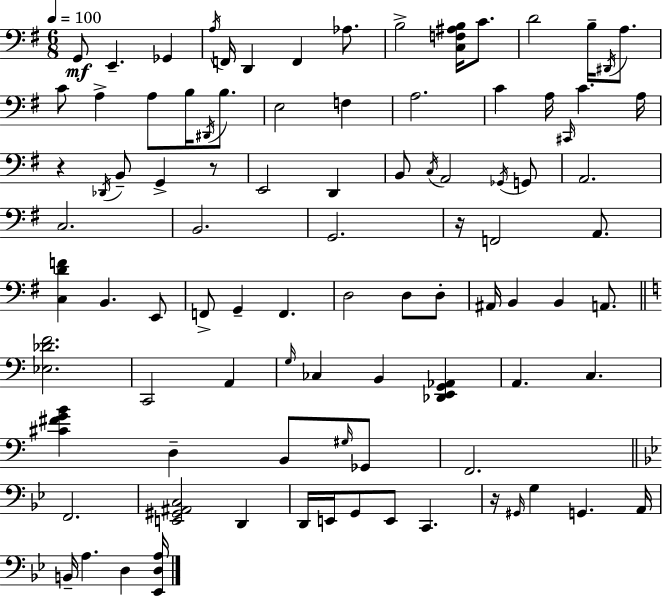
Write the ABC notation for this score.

X:1
T:
M:6/8
L:1/8
Q:1/4=100
K:G clef=bass
!mf!G,, !tenuto!E,,3 _G,,2 | {/A,/2} =F,,/2 D,,2 =F,,2 _A,3/2 | !accent!B,4 [C,=F,^A,B,]/2 C3/2 | D4 !tenuto!B,/2 {/^D,,/2} A,3/2 |
C !accent!A,2 A, B,/2 {/^D,,/2} B,3/2 | E,4 =F,2 | A,6 | C2 A,/2 {^C,,/2} =C3 A,/2 |
z2 {/_D,,/2} !tenuto!B,, !accent!G,,2 z | E,,4 D,,2 | B,, {/C,/2} A,,4 {/_G,,/2} =G,, | A,,6 |
C,6 | B,,6 | G,,6 | z/2 =F,,4 A,,3/2 |
[C,D=F]2 B,,3 E,, | !accent!=F,, !tenuto!G,,2 =F,,3 | D,4 D, .D, | ^A,,/2 B,,2 B,,2 =A,,3/2 ||
K:Am clef=bass
[_E,_DF]6 | C,,4 A,,2 | {G,/2} _C,2 B,,2 [_D,,E,,G,,_A,,]2 | A,,3 C,3 |
[^C^FGB]2 !tenuto!D,2 B,, {^G,/2} _G,, | F,,6 ||
K:Bb clef=bass
F,,6 | [=E,,^G,,^A,,C,]4 D,,2 | D,,/2 =E,,/2 G,, =E,, C,,3 | z/2 {^G,,/2} =G,2 =G,,3 A,,/2 |
!tenuto!=B,,/2 A,3 D,2 [E,,D,A,]/2 |]